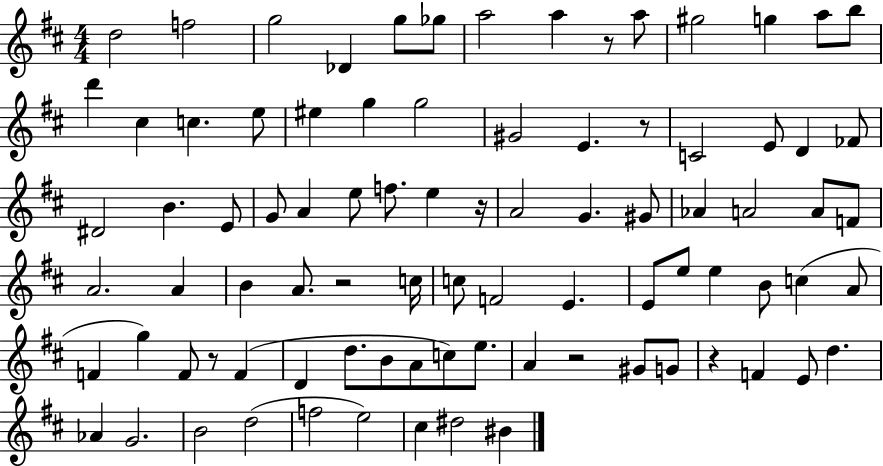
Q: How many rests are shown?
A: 7